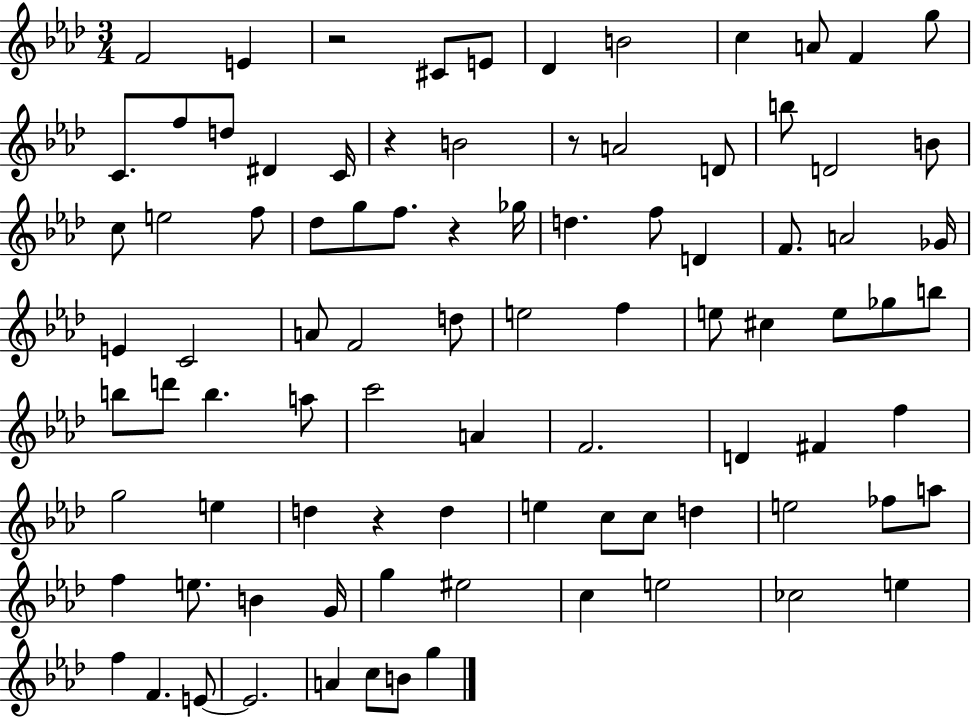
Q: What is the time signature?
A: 3/4